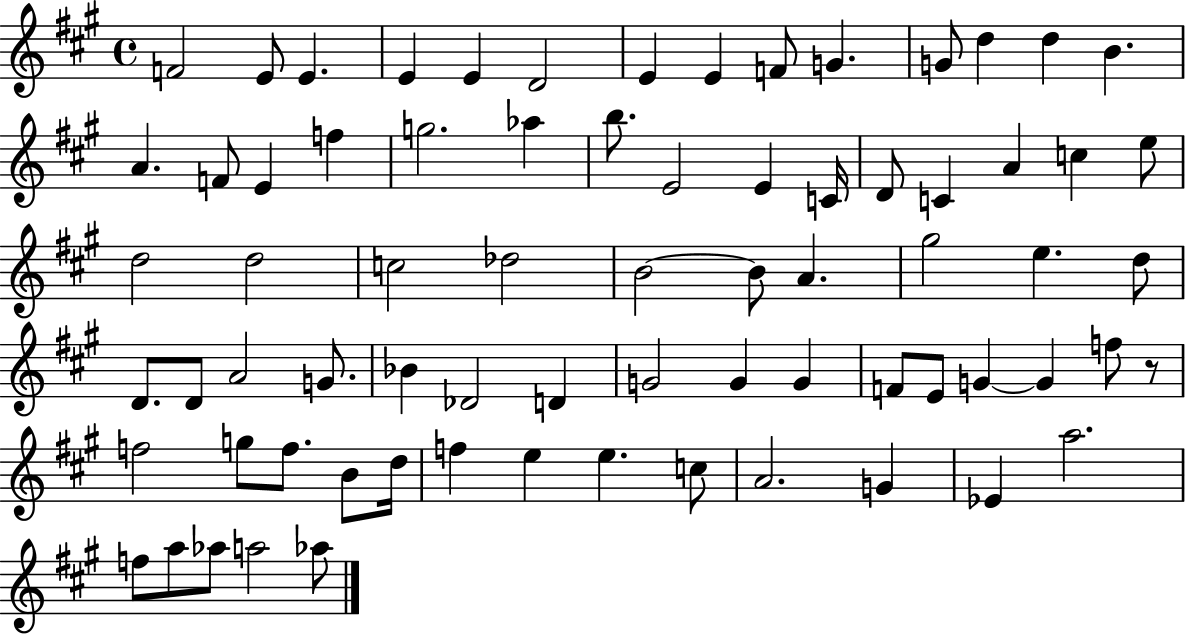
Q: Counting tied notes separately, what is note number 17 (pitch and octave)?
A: E4